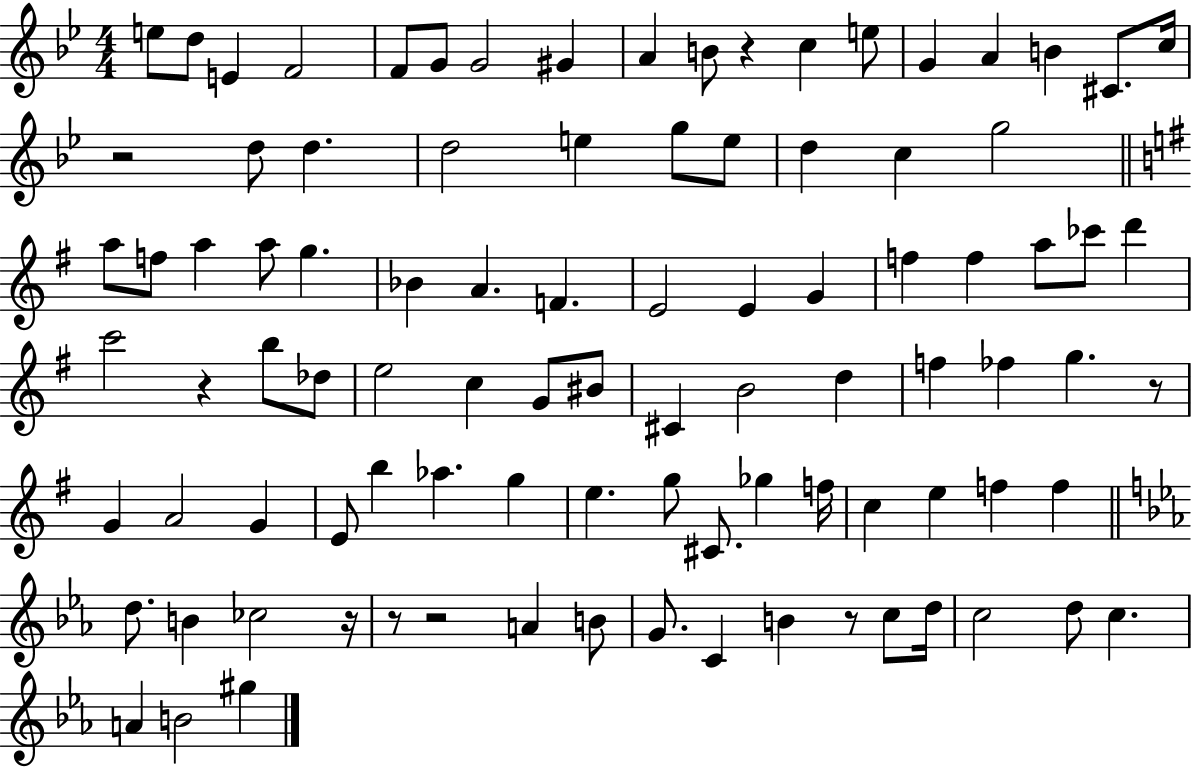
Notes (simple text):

E5/e D5/e E4/q F4/h F4/e G4/e G4/h G#4/q A4/q B4/e R/q C5/q E5/e G4/q A4/q B4/q C#4/e. C5/s R/h D5/e D5/q. D5/h E5/q G5/e E5/e D5/q C5/q G5/h A5/e F5/e A5/q A5/e G5/q. Bb4/q A4/q. F4/q. E4/h E4/q G4/q F5/q F5/q A5/e Cb6/e D6/q C6/h R/q B5/e Db5/e E5/h C5/q G4/e B#4/e C#4/q B4/h D5/q F5/q Fb5/q G5/q. R/e G4/q A4/h G4/q E4/e B5/q Ab5/q. G5/q E5/q. G5/e C#4/e. Gb5/q F5/s C5/q E5/q F5/q F5/q D5/e. B4/q Cb5/h R/s R/e R/h A4/q B4/e G4/e. C4/q B4/q R/e C5/e D5/s C5/h D5/e C5/q. A4/q B4/h G#5/q